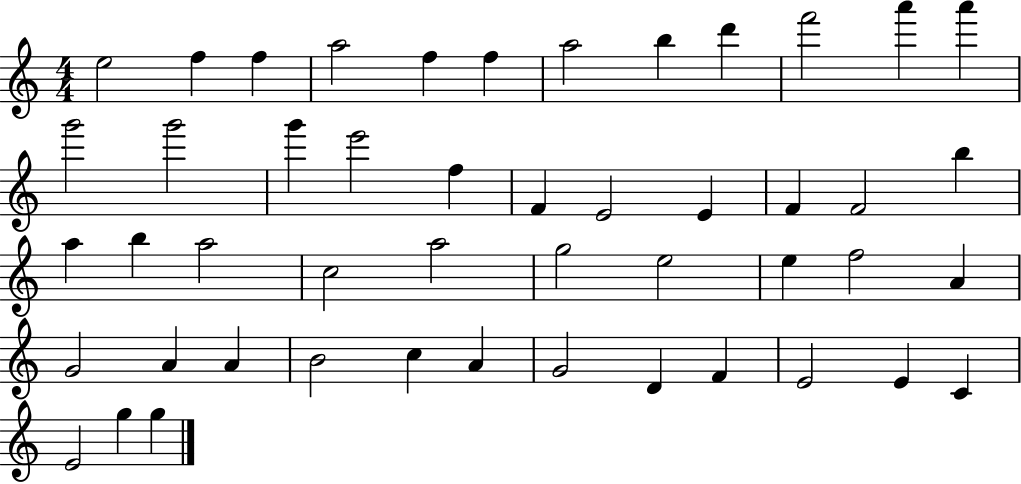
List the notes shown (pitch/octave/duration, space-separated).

E5/h F5/q F5/q A5/h F5/q F5/q A5/h B5/q D6/q F6/h A6/q A6/q G6/h G6/h G6/q E6/h F5/q F4/q E4/h E4/q F4/q F4/h B5/q A5/q B5/q A5/h C5/h A5/h G5/h E5/h E5/q F5/h A4/q G4/h A4/q A4/q B4/h C5/q A4/q G4/h D4/q F4/q E4/h E4/q C4/q E4/h G5/q G5/q